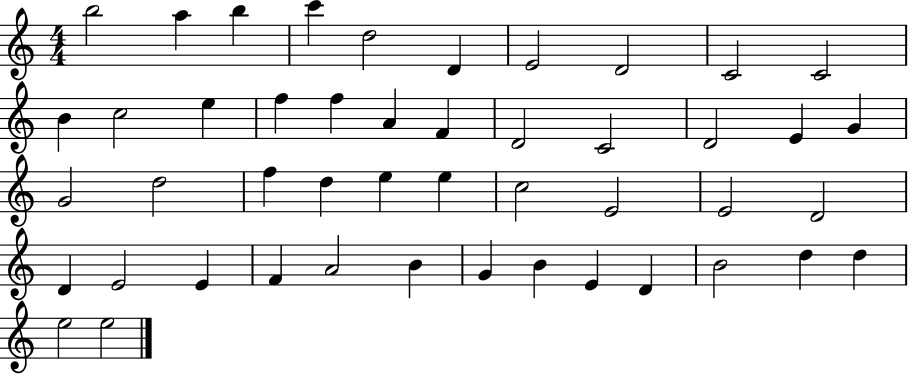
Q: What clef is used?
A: treble